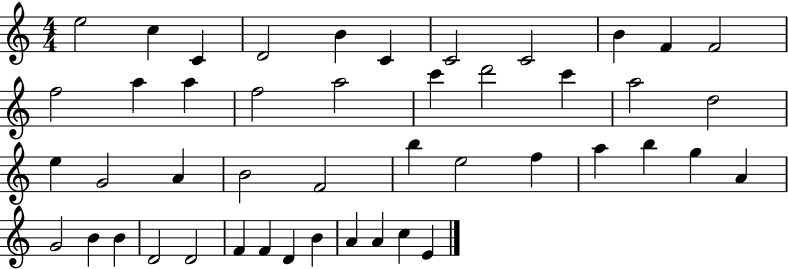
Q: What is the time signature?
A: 4/4